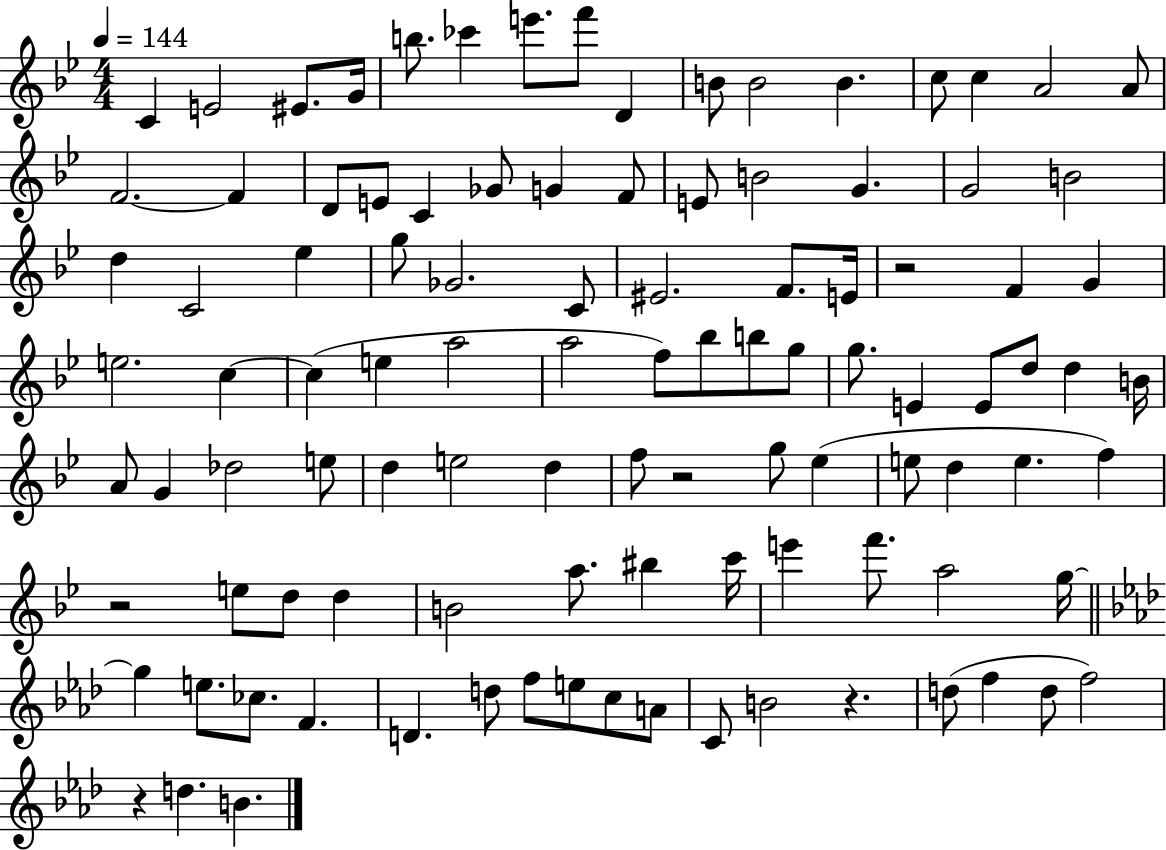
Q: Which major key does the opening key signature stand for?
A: Bb major